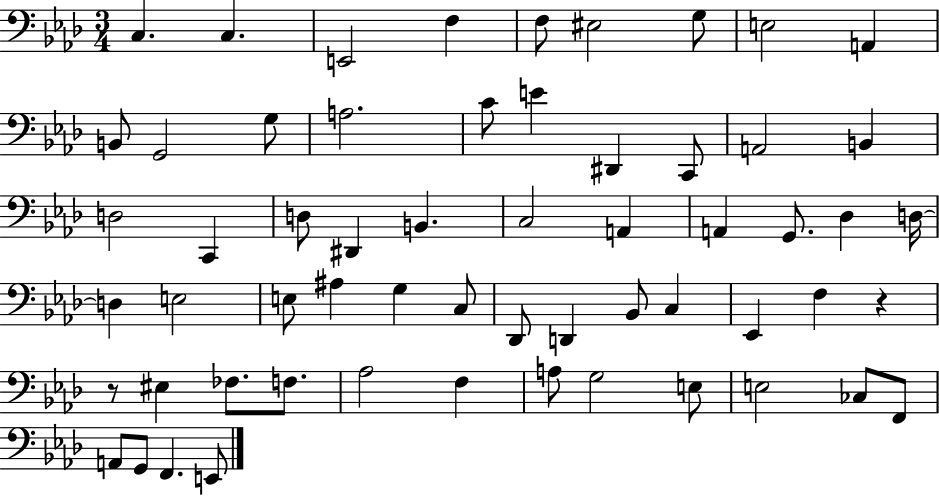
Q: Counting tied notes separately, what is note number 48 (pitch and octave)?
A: A3